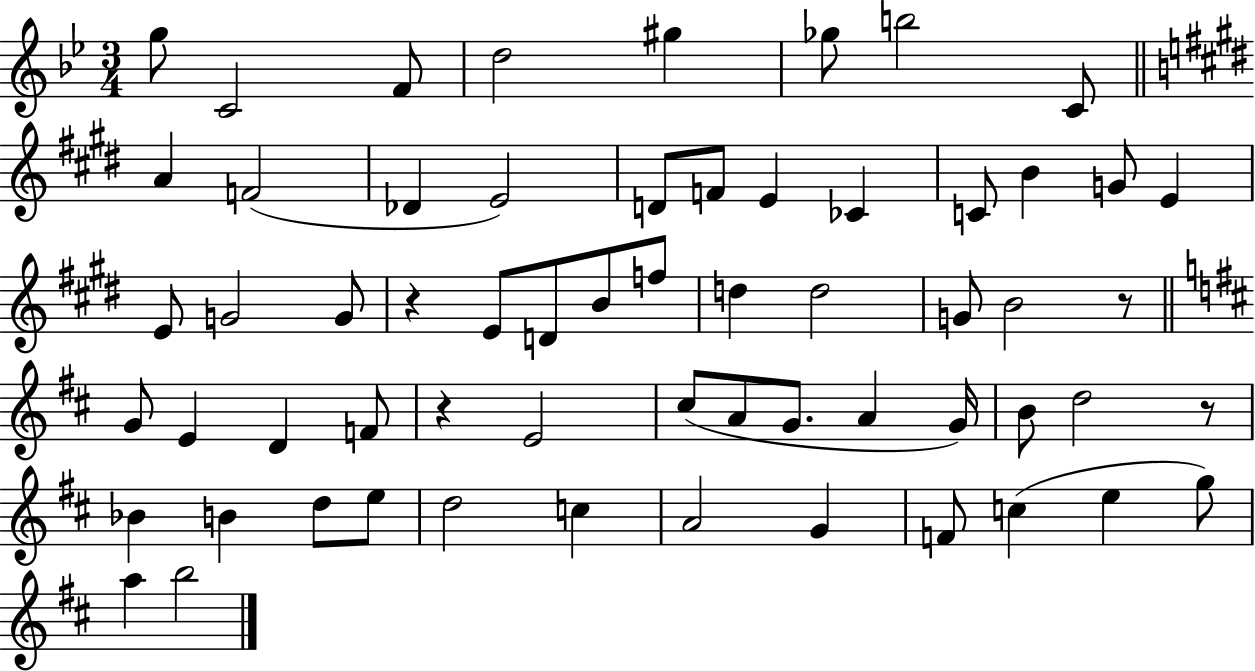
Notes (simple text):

G5/e C4/h F4/e D5/h G#5/q Gb5/e B5/h C4/e A4/q F4/h Db4/q E4/h D4/e F4/e E4/q Cb4/q C4/e B4/q G4/e E4/q E4/e G4/h G4/e R/q E4/e D4/e B4/e F5/e D5/q D5/h G4/e B4/h R/e G4/e E4/q D4/q F4/e R/q E4/h C#5/e A4/e G4/e. A4/q G4/s B4/e D5/h R/e Bb4/q B4/q D5/e E5/e D5/h C5/q A4/h G4/q F4/e C5/q E5/q G5/e A5/q B5/h